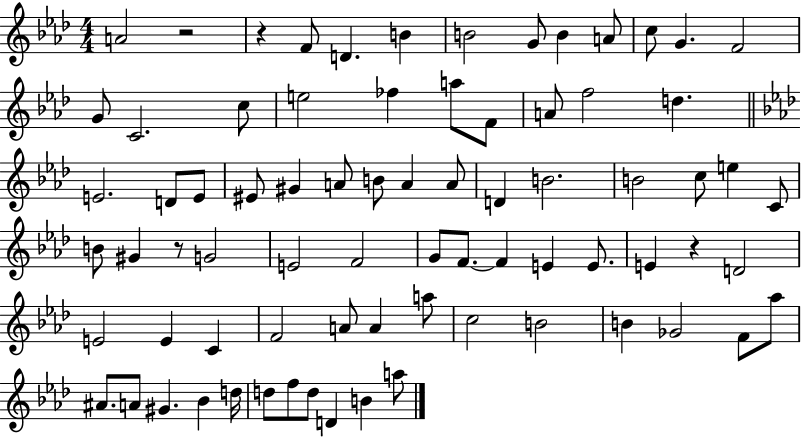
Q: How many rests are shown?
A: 4